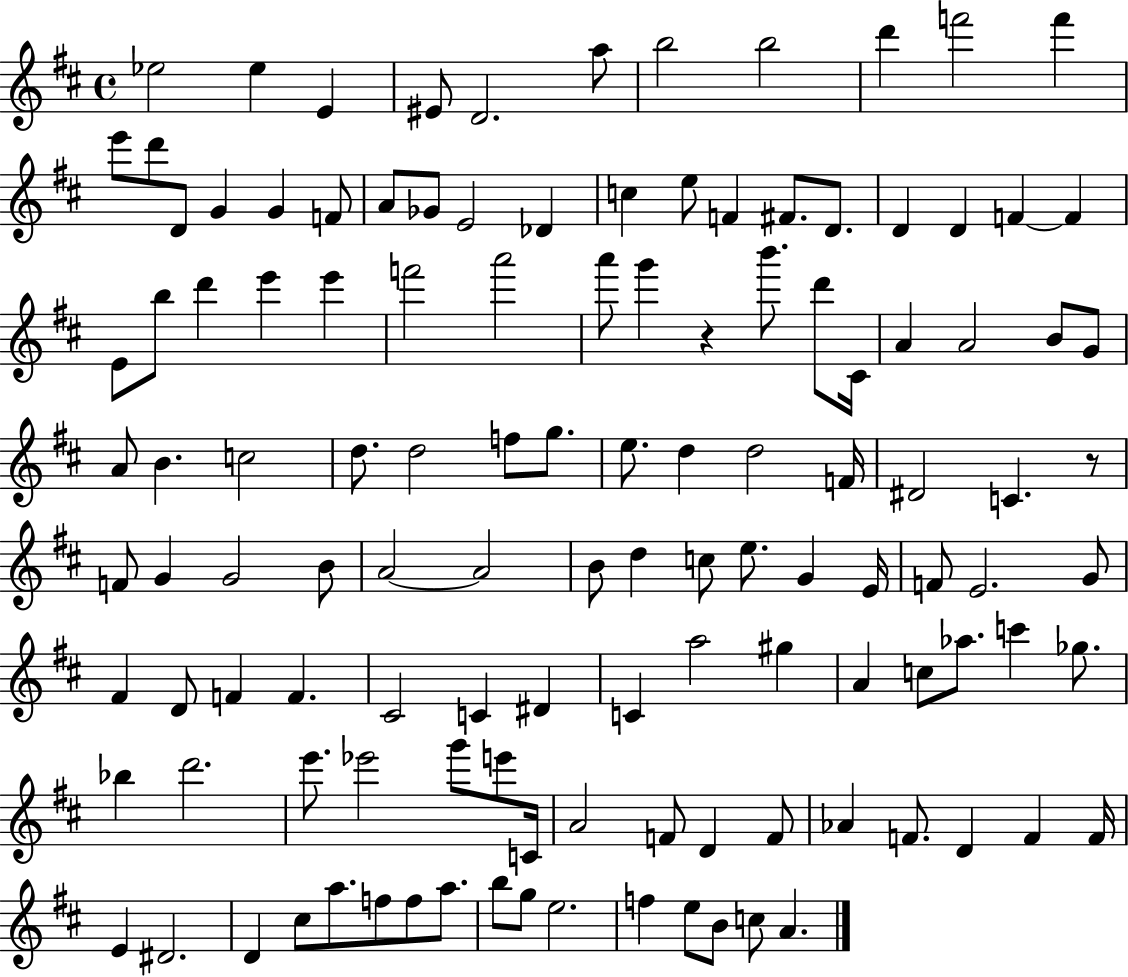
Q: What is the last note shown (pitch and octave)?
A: A4